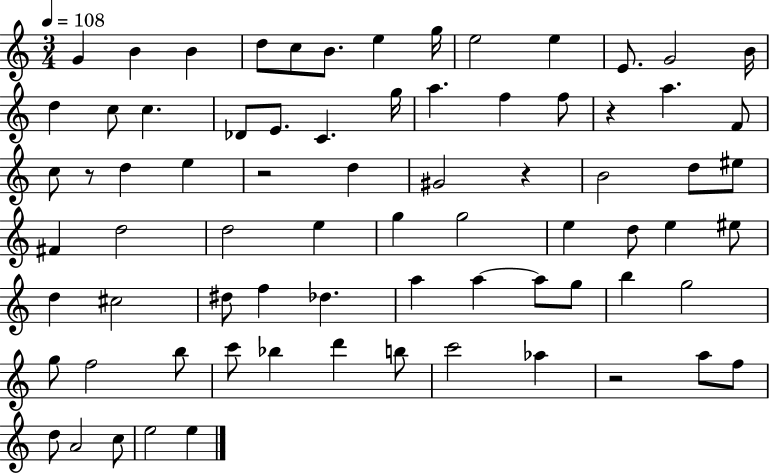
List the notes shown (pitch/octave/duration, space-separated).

G4/q B4/q B4/q D5/e C5/e B4/e. E5/q G5/s E5/h E5/q E4/e. G4/h B4/s D5/q C5/e C5/q. Db4/e E4/e. C4/q. G5/s A5/q. F5/q F5/e R/q A5/q. F4/e C5/e R/e D5/q E5/q R/h D5/q G#4/h R/q B4/h D5/e E#5/e F#4/q D5/h D5/h E5/q G5/q G5/h E5/q D5/e E5/q E#5/e D5/q C#5/h D#5/e F5/q Db5/q. A5/q A5/q A5/e G5/e B5/q G5/h G5/e F5/h B5/e C6/e Bb5/q D6/q B5/e C6/h Ab5/q R/h A5/e F5/e D5/e A4/h C5/e E5/h E5/q